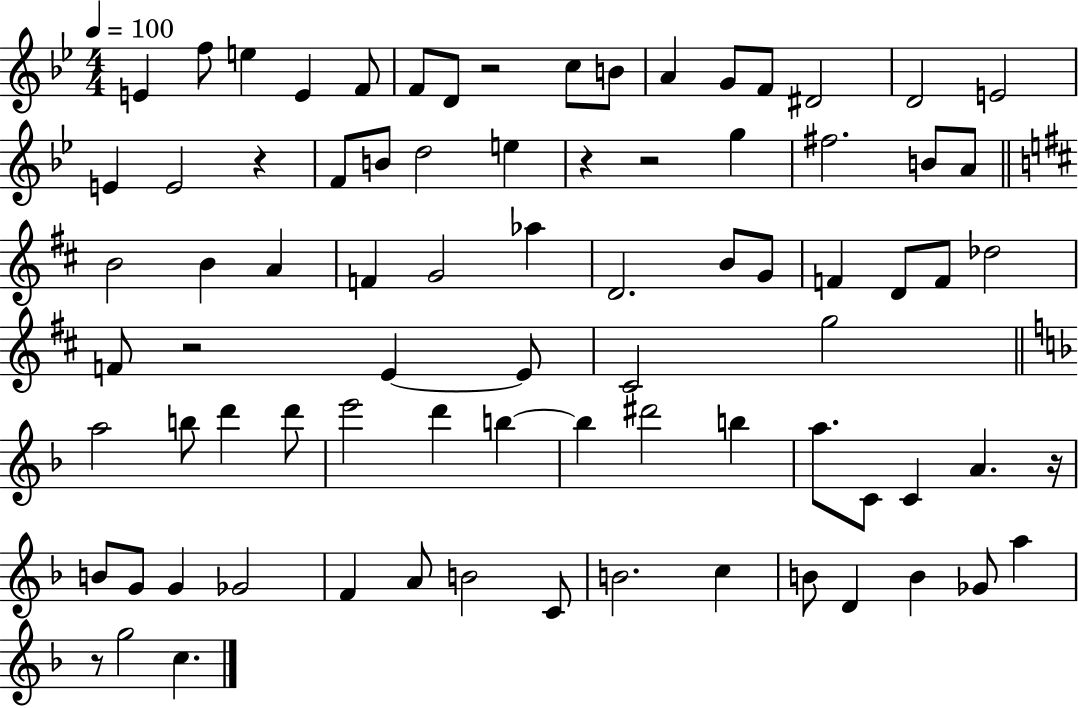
X:1
T:
M:4/4
L:1/8
Q:1/4=100
K:Bb
=E2 f =e2 =E2 F | F D z4 c =B | A2 G F ^D4 | D4 =E4 |
=E2 =E4 z2 | F =B d4 =e2 | z2 z4 g2 | ^f6 =B A ||
K:D
B4 B2 A2 | =F2 G4 _a2 | D6 B G | =F2 D =F _d4 |
=F z4 E2- E | C4 g4 ||
K:F
a4 =b d'2 d' | e'4 d'2 =b2- | =b2 ^d'4 =b2 | a3/2 C C2 A3 z/2 |
=B G G2 _G4 | F2 A =B4 C | =B6 c2 | =B D2 =B2 _G a2 |
z g4 c3 |]